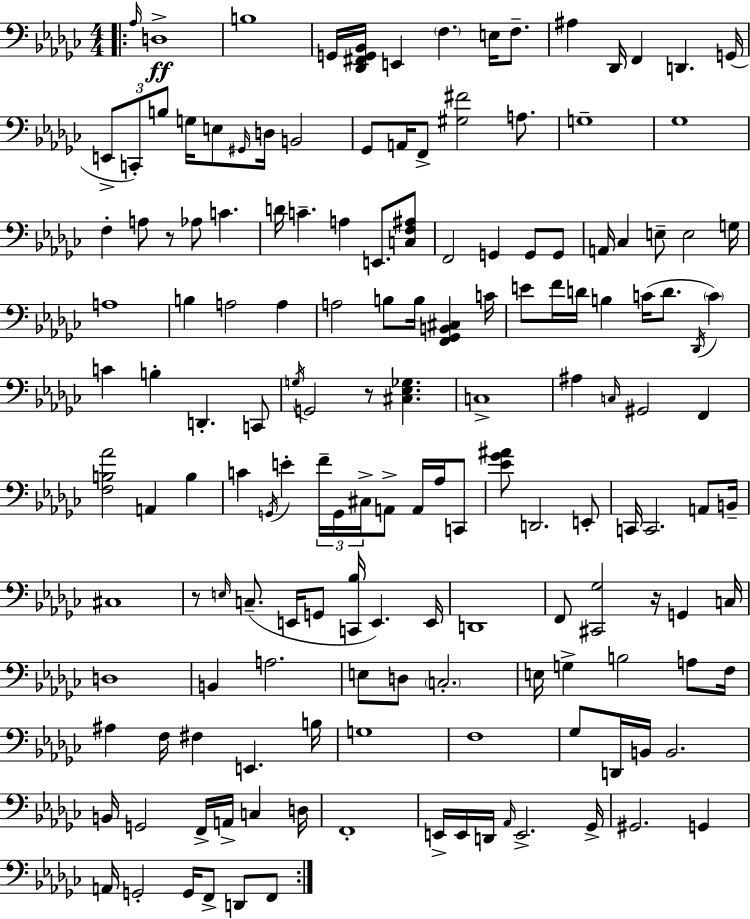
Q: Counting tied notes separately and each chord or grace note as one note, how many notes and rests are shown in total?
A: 156